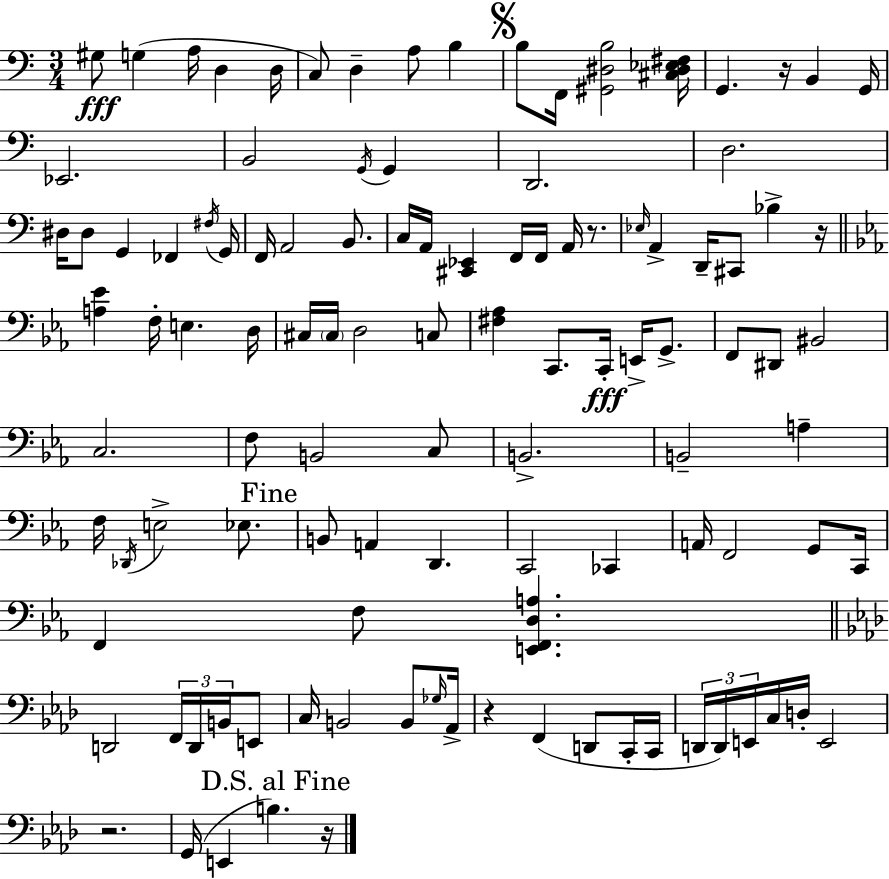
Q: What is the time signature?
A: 3/4